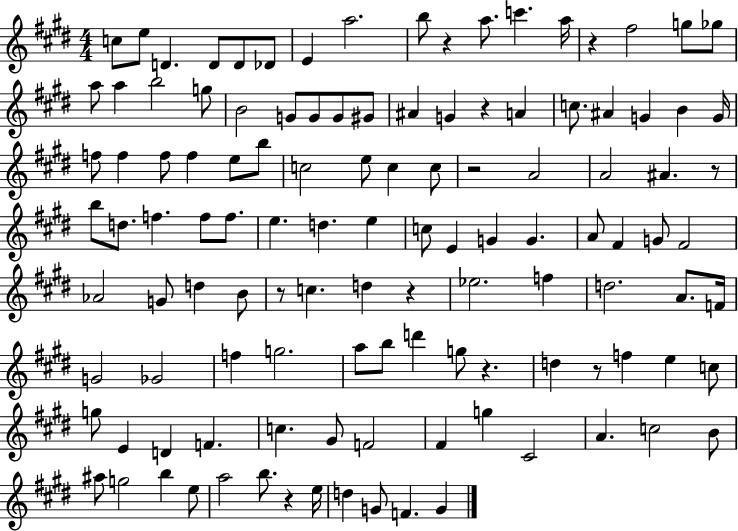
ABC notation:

X:1
T:
M:4/4
L:1/8
K:E
=c e =D3 =D =D _D | E2 a6 | b z2 a3/2 =c'3 a/2 | z2 f4 =g _g |
a a2 b4 =g | B4 =G =G =G ^G | ^A2 =G2 z2 =A2 | =c3/2 ^A2 =G2 B2 =G/2 |
=f =f2 =f =f2 e b | =c4 e =c2 =c | z4 A4 | A4 ^A3 z |
b =d3/2 =f3 =f =f3/2 | e3 =d3 e2 | =c E2 =G2 =G3 | A F2 =G F4 |
_A4 =G =d2 B | z =c3 =d2 z2 | _e6 =f2 | =d6 A3/2 =F/2 |
=G4 _G4 | =f2 =g6 | a b =d'2 =g z3 | =d2 z =f2 e2 =c |
=g E2 =D2 =F3 | =c3 G =F4 | F2 =g2 C4 | A3 =c4 B |
^a =g4 b2 e | a4 b3/2 z2 e/2 | =d2 =G =F3 =G2 |]